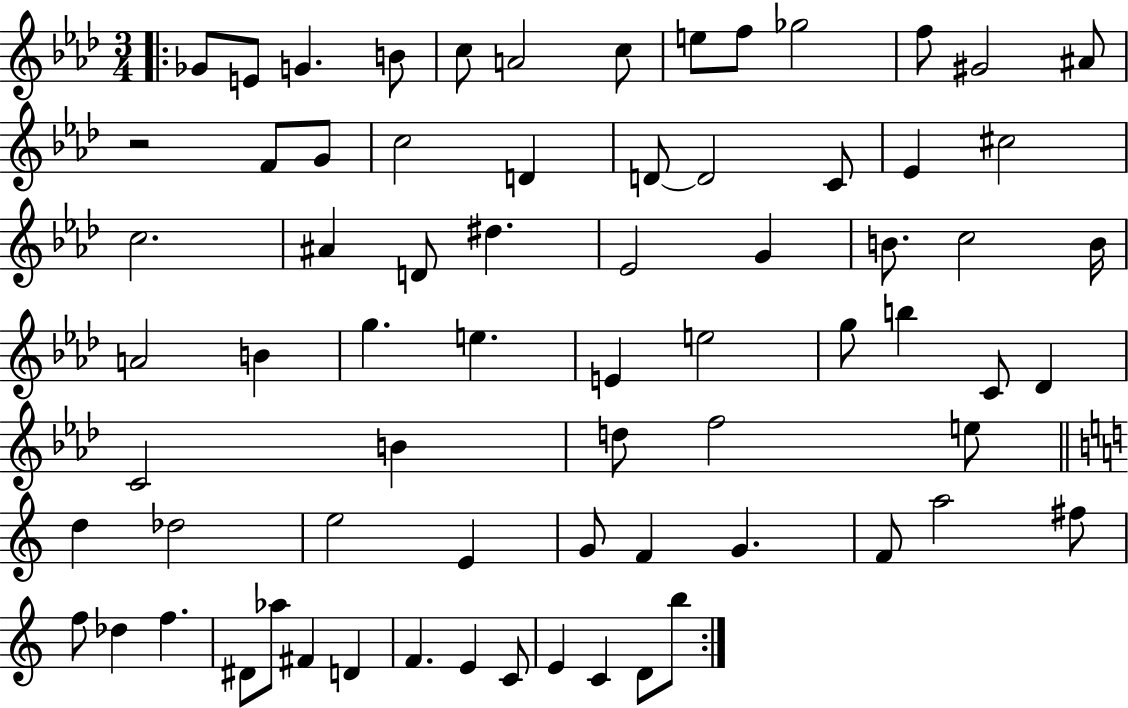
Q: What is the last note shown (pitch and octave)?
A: B5